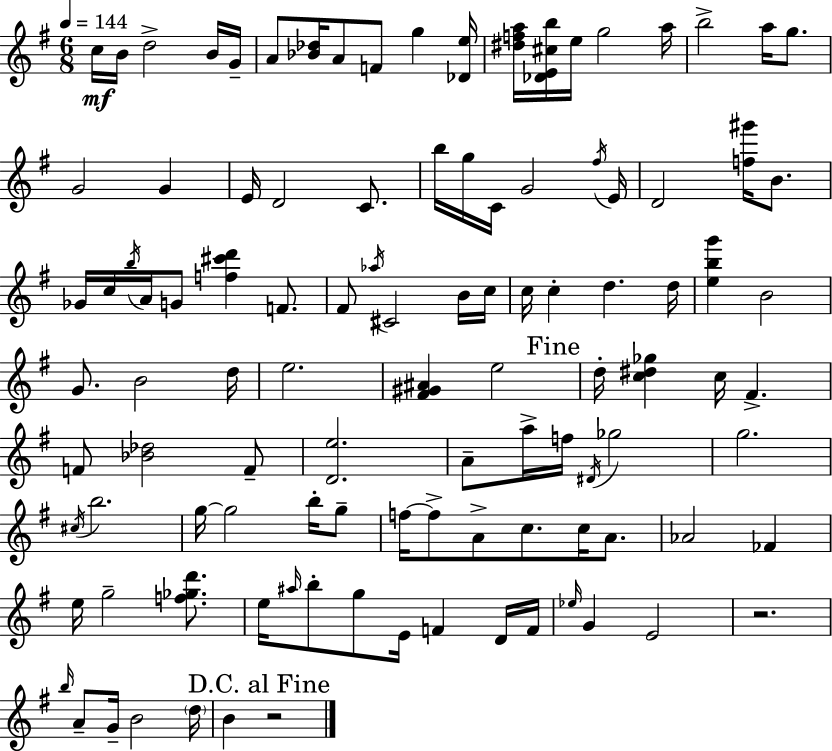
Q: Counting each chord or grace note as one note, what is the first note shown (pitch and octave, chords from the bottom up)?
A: C5